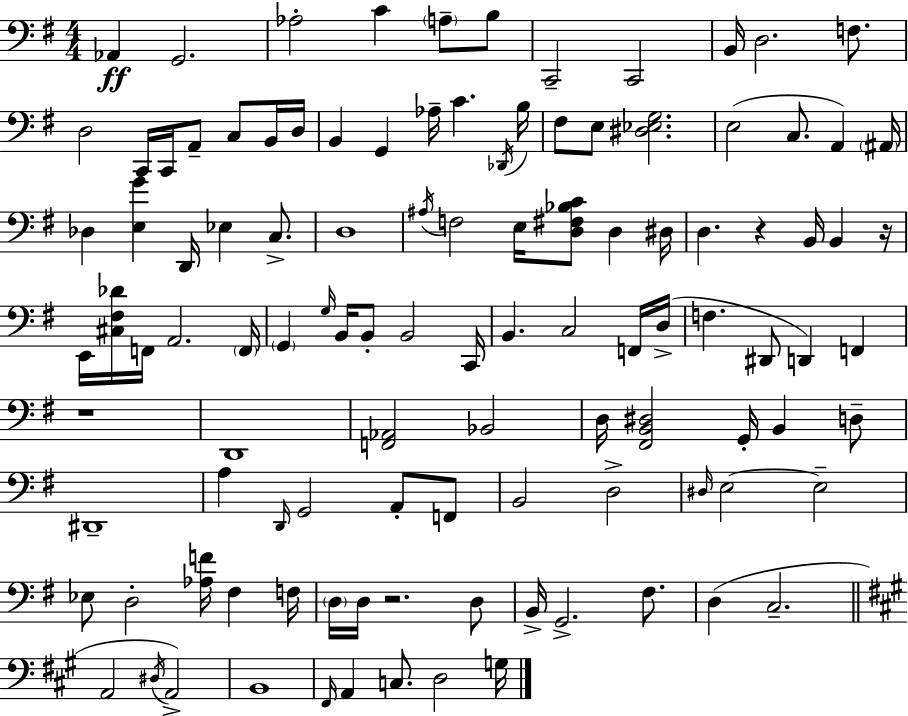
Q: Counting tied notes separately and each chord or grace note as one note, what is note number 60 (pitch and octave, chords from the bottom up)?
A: F2